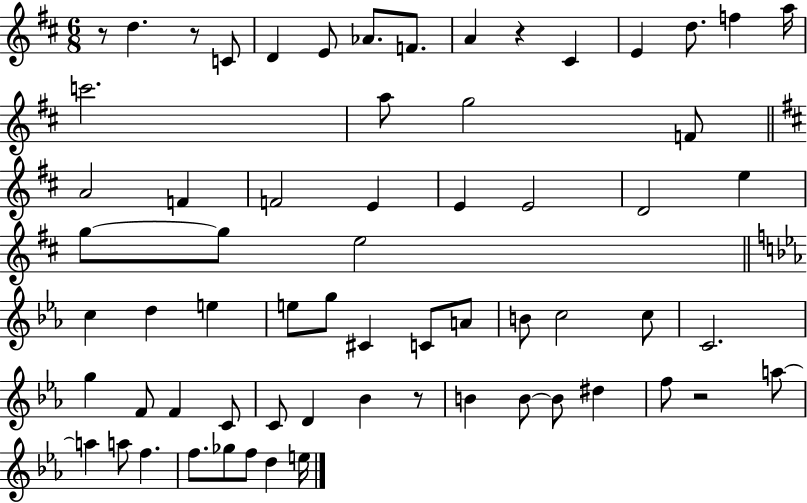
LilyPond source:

{
  \clef treble
  \numericTimeSignature
  \time 6/8
  \key d \major
  r8 d''4. r8 c'8 | d'4 e'8 aes'8. f'8. | a'4 r4 cis'4 | e'4 d''8. f''4 a''16 | \break c'''2. | a''8 g''2 f'8 | \bar "||" \break \key b \minor a'2 f'4 | f'2 e'4 | e'4 e'2 | d'2 e''4 | \break g''8~ g''8 e''2 | \bar "||" \break \key ees \major c''4 d''4 e''4 | e''8 g''8 cis'4 c'8 a'8 | b'8 c''2 c''8 | c'2. | \break g''4 f'8 f'4 c'8 | c'8 d'4 bes'4 r8 | b'4 b'8~ b'8 dis''4 | f''8 r2 a''8~ | \break a''4 a''8 f''4. | f''8. ges''8 f''8 d''4 e''16 | \bar "|."
}